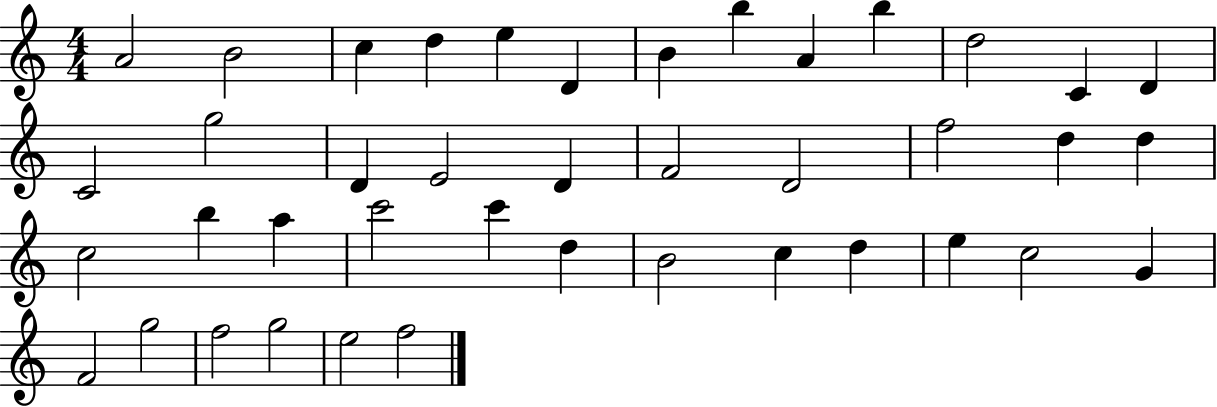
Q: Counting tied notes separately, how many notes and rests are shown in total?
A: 41